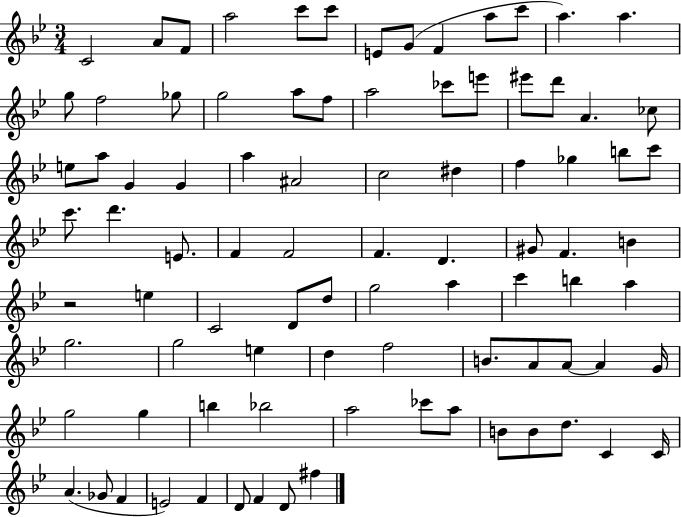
C4/h A4/e F4/e A5/h C6/e C6/e E4/e G4/e F4/q A5/e C6/e A5/q. A5/q. G5/e F5/h Gb5/e G5/h A5/e F5/e A5/h Cb6/e E6/e E#6/e D6/e A4/q. Cb5/e E5/e A5/e G4/q G4/q A5/q A#4/h C5/h D#5/q F5/q Gb5/q B5/e C6/e C6/e. D6/q. E4/e. F4/q F4/h F4/q. D4/q. G#4/e F4/q. B4/q R/h E5/q C4/h D4/e D5/e G5/h A5/q C6/q B5/q A5/q G5/h. G5/h E5/q D5/q F5/h B4/e. A4/e A4/e A4/q G4/s G5/h G5/q B5/q Bb5/h A5/h Cb6/e A5/e B4/e B4/e D5/e. C4/q C4/s A4/q. Gb4/e F4/q E4/h F4/q D4/e F4/q D4/e F#5/q